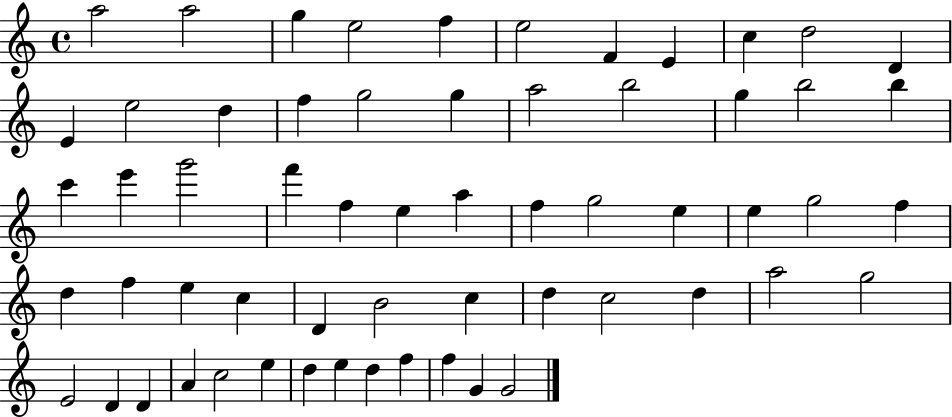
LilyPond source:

{
  \clef treble
  \time 4/4
  \defaultTimeSignature
  \key c \major
  a''2 a''2 | g''4 e''2 f''4 | e''2 f'4 e'4 | c''4 d''2 d'4 | \break e'4 e''2 d''4 | f''4 g''2 g''4 | a''2 b''2 | g''4 b''2 b''4 | \break c'''4 e'''4 g'''2 | f'''4 f''4 e''4 a''4 | f''4 g''2 e''4 | e''4 g''2 f''4 | \break d''4 f''4 e''4 c''4 | d'4 b'2 c''4 | d''4 c''2 d''4 | a''2 g''2 | \break e'2 d'4 d'4 | a'4 c''2 e''4 | d''4 e''4 d''4 f''4 | f''4 g'4 g'2 | \break \bar "|."
}